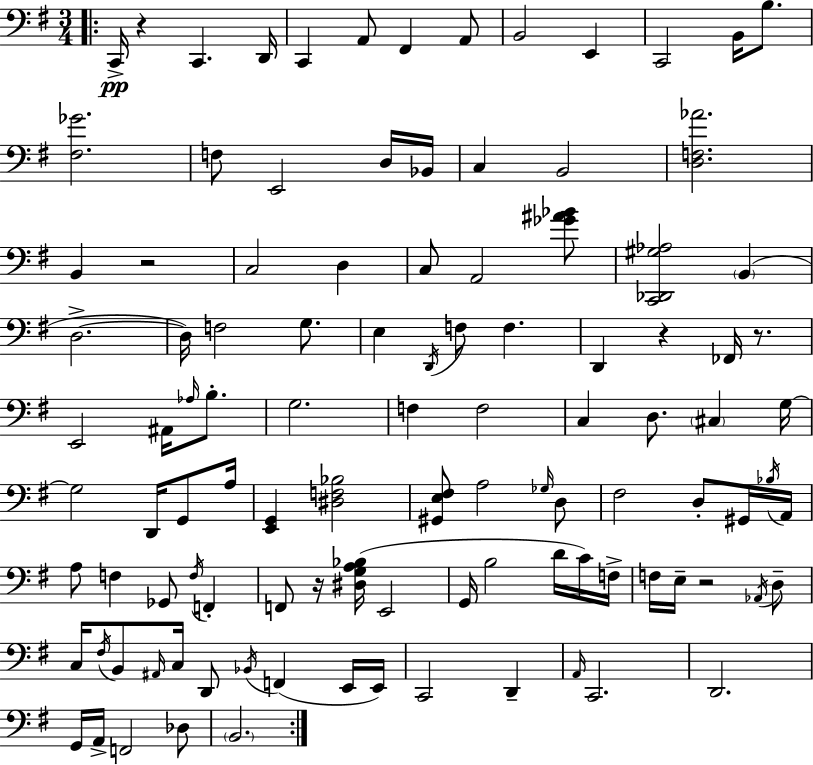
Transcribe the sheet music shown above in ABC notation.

X:1
T:
M:3/4
L:1/8
K:Em clef=bass
|: !pp!!accent!C,,/2 z2 C,,3 D,,/2 | C,,2 A,, F,,2 A,, | B,,4 E,,2 | C,,4 B,,/2 B,3/2 |
[F,_G]6 | =F, E,,4 D,/2 _B,,/2 | C,2 B,,4 | [D,=F,_A]6 |
B,,2 z4 | C,4 D,2 | C, A,,4 [_G^A_B] | [C,,_D,,^G,_A,]4 (B,,2 |
!accent!D,6- | D,/2) =F,4 G,3/2 | E,2 {/D,,/2} =F, =F,3 | D,,2 z2 _F,,/2 z3/2 |
E,,4 ^A,,/2 {_A,/2} .B,3/2 | G,6 | =F,2 =F,4 | C,2 D,3/2 ^C,2 G,/2- |
G,4 D,,/2 G,, A,/2 | [E,,G,,]2 [^D,=F,_B,]4 | [^G,,E,F,] A,4 {_G,/2} D, | F,4 .D, ^G,,/2 {/_B,/2} A,,/2 |
A, =F,2 _G,, {/=F,/2} .=F,,2 | =F,, z/2 ([^D,G,A,_B,]/2 E,,4 | G,,/2 B,4 D/2 C/2) !accent!=F,/2 | =F,/2 !tenuto!E,/2 z4 {/_A,,/2} !tenuto!D, |
C,/2 {/F,/2} B,, {^A,,/2} C,/2 D,, {/_B,,/2} (=F,,2 E,,/2 E,,/2) | C,,4 !tenuto!D,,2 | {A,,/2} C,,6 | D,,6 |
G,,/2 !accent!A,,/2 =F,,4 _D, | B,,6 :|